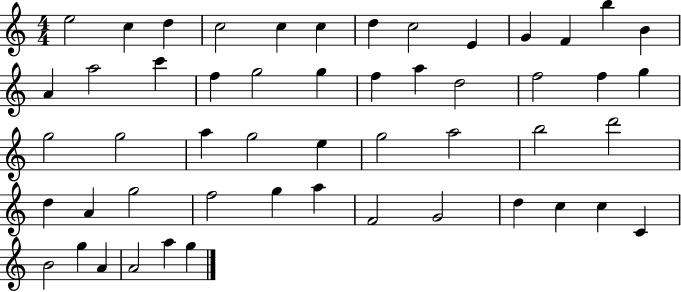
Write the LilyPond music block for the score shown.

{
  \clef treble
  \numericTimeSignature
  \time 4/4
  \key c \major
  e''2 c''4 d''4 | c''2 c''4 c''4 | d''4 c''2 e'4 | g'4 f'4 b''4 b'4 | \break a'4 a''2 c'''4 | f''4 g''2 g''4 | f''4 a''4 d''2 | f''2 f''4 g''4 | \break g''2 g''2 | a''4 g''2 e''4 | g''2 a''2 | b''2 d'''2 | \break d''4 a'4 g''2 | f''2 g''4 a''4 | f'2 g'2 | d''4 c''4 c''4 c'4 | \break b'2 g''4 a'4 | a'2 a''4 g''4 | \bar "|."
}